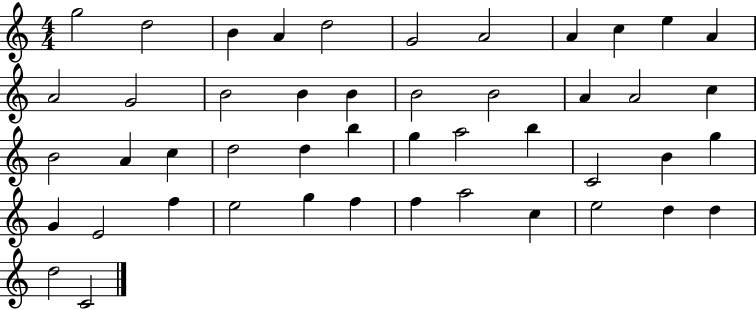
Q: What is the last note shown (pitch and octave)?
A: C4